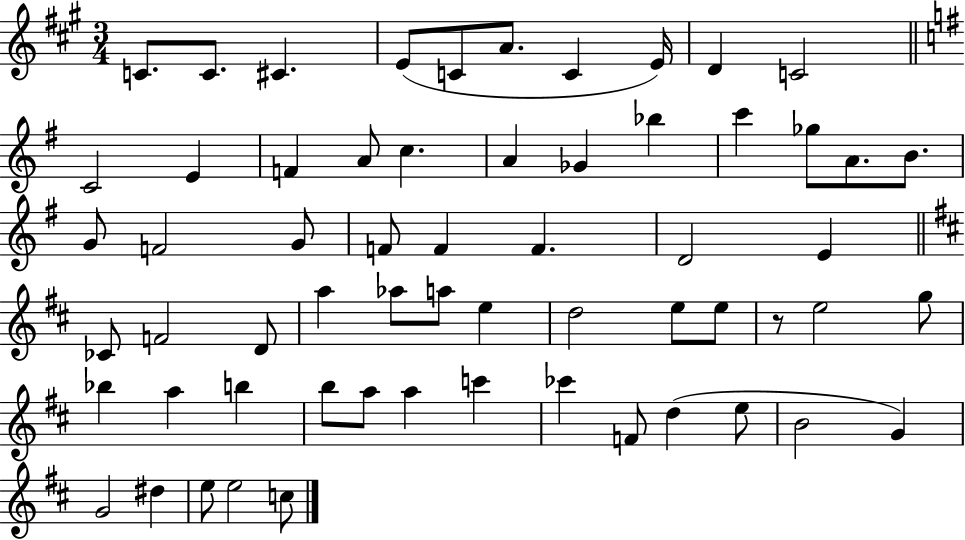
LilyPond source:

{
  \clef treble
  \numericTimeSignature
  \time 3/4
  \key a \major
  c'8. c'8. cis'4. | e'8( c'8 a'8. c'4 e'16) | d'4 c'2 | \bar "||" \break \key e \minor c'2 e'4 | f'4 a'8 c''4. | a'4 ges'4 bes''4 | c'''4 ges''8 a'8. b'8. | \break g'8 f'2 g'8 | f'8 f'4 f'4. | d'2 e'4 | \bar "||" \break \key d \major ces'8 f'2 d'8 | a''4 aes''8 a''8 e''4 | d''2 e''8 e''8 | r8 e''2 g''8 | \break bes''4 a''4 b''4 | b''8 a''8 a''4 c'''4 | ces'''4 f'8 d''4( e''8 | b'2 g'4) | \break g'2 dis''4 | e''8 e''2 c''8 | \bar "|."
}